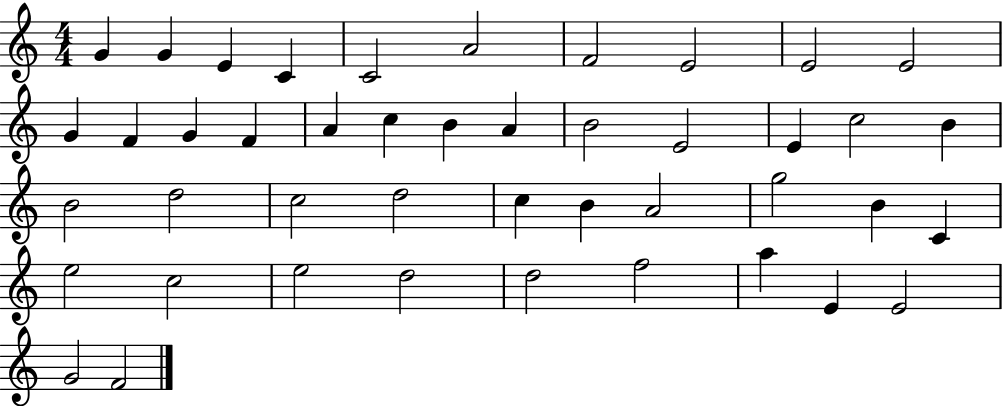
G4/q G4/q E4/q C4/q C4/h A4/h F4/h E4/h E4/h E4/h G4/q F4/q G4/q F4/q A4/q C5/q B4/q A4/q B4/h E4/h E4/q C5/h B4/q B4/h D5/h C5/h D5/h C5/q B4/q A4/h G5/h B4/q C4/q E5/h C5/h E5/h D5/h D5/h F5/h A5/q E4/q E4/h G4/h F4/h